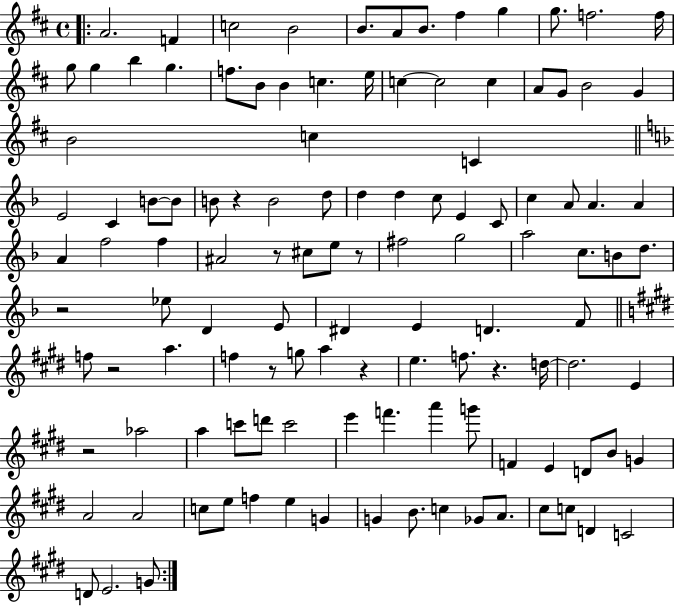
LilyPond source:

{
  \clef treble
  \time 4/4
  \defaultTimeSignature
  \key d \major
  \repeat volta 2 { \bar ".|:" a'2. f'4 | c''2 b'2 | b'8. a'8 b'8. fis''4 g''4 | g''8. f''2. f''16 | \break g''8 g''4 b''4 g''4. | f''8. b'8 b'4 c''4. e''16 | c''4~ c''2 c''4 | a'8 g'8 b'2 g'4 | \break b'2 c''4 c'4 | \bar "||" \break \key f \major e'2 c'4 b'8~ b'8 | b'8 r4 b'2 d''8 | d''4 d''4 c''8 e'4 c'8 | c''4 a'8 a'4. a'4 | \break a'4 f''2 f''4 | ais'2 r8 cis''8 e''8 r8 | fis''2 g''2 | a''2 c''8. b'8 d''8. | \break r2 ees''8 d'4 e'8 | dis'4 e'4 d'4. f'8 | \bar "||" \break \key e \major f''8 r2 a''4. | f''4 r8 g''8 a''4 r4 | e''4. f''8. r4. d''16~ | d''2. e'4 | \break r2 aes''2 | a''4 c'''8 d'''8 c'''2 | e'''4 f'''4. a'''4 g'''8 | f'4 e'4 d'8 b'8 g'4 | \break a'2 a'2 | c''8 e''8 f''4 e''4 g'4 | g'4 b'8. c''4 ges'8 a'8. | cis''8 c''8 d'4 c'2 | \break d'8 e'2. g'8 | }
}